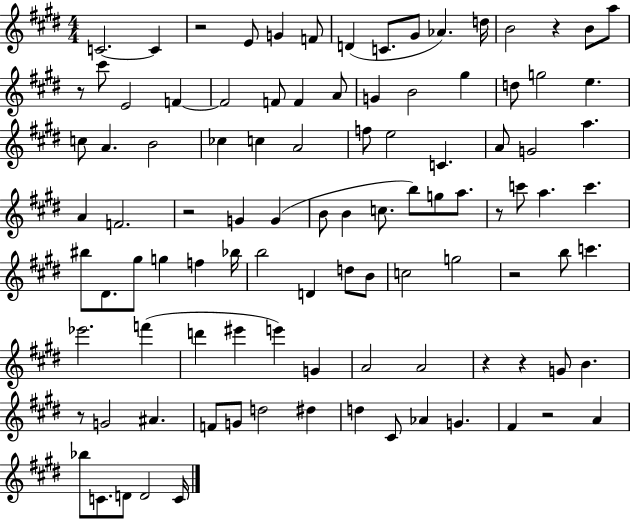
C4/h. C4/q R/h E4/e G4/q F4/e D4/q C4/e. G#4/e Ab4/q. D5/s B4/h R/q B4/e A5/e R/e C#6/e E4/h F4/q F4/h F4/e F4/q A4/e G4/q B4/h G#5/q D5/e G5/h E5/q. C5/e A4/q. B4/h Cb5/q C5/q A4/h F5/e E5/h C4/q. A4/e G4/h A5/q. A4/q F4/h. R/h G4/q G4/q B4/e B4/q C5/e. B5/e G5/e A5/e. R/e C6/e A5/q. C6/q. B#5/e D#4/e. G#5/e G5/q F5/q Bb5/s B5/h D4/q D5/e B4/e C5/h G5/h R/h B5/e C6/q. Eb6/h. F6/q D6/q E#6/q E6/q G4/q A4/h A4/h R/q R/q G4/e B4/q. R/e G4/h A#4/q. F4/e G4/e D5/h D#5/q D5/q C#4/e Ab4/q G4/q. F#4/q R/h A4/q Bb5/e C4/e. D4/e D4/h C4/s